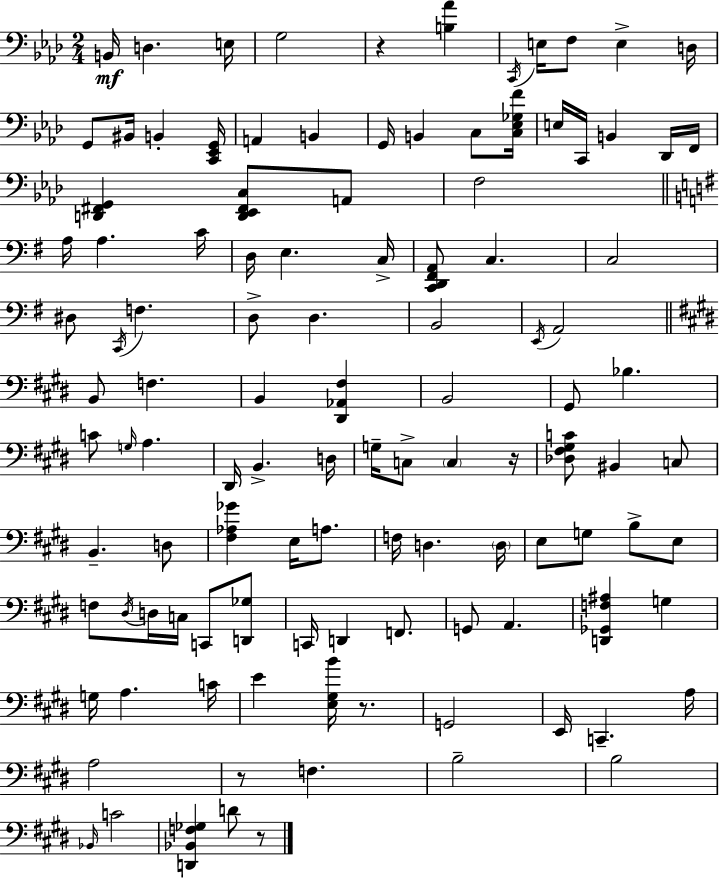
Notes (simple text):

B2/s D3/q. E3/s G3/h R/q [B3,Ab4]/q {C2/s} E3/s F3/e E3/q D3/s G2/e B#2/s B2/q [C2,Eb2,G2]/s A2/q B2/q G2/s B2/q C3/e [C3,Eb3,Gb3,F4]/s E3/s C2/s B2/q Db2/s F2/s [D2,F#2,G2]/q [D2,Eb2,F#2,C3]/e A2/e F3/h A3/s A3/q. C4/s D3/s E3/q. C3/s [C2,D2,F#2,A2]/e C3/q. C3/h D#3/e {C2/s} F3/q. D3/e D3/q. B2/h {E2/s} A2/h B2/e F3/q. B2/q [D#2,Ab2,F#3]/q B2/h G#2/e Bb3/q. C4/e {G3/s} A3/q. D#2/s B2/q. D3/s G3/s C3/e C3/q R/s [Db3,F#3,G#3,C4]/e B#2/q C3/e B2/q. D3/e [F#3,Ab3,Gb4]/q E3/s A3/e. F3/s D3/q. D3/s E3/e G3/e B3/e E3/e F3/e {D#3/s} D3/s C3/s C2/e [D2,Gb3]/e C2/s D2/q F2/e. G2/e A2/q. [D2,Gb2,F3,A#3]/q G3/q G3/s A3/q. C4/s E4/q [E3,G#3,B4]/s R/e. G2/h E2/s C2/q. A3/s A3/h R/e F3/q. B3/h B3/h {Bb2/s} C4/h [D2,Bb2,F3,Gb3]/q D4/e R/e